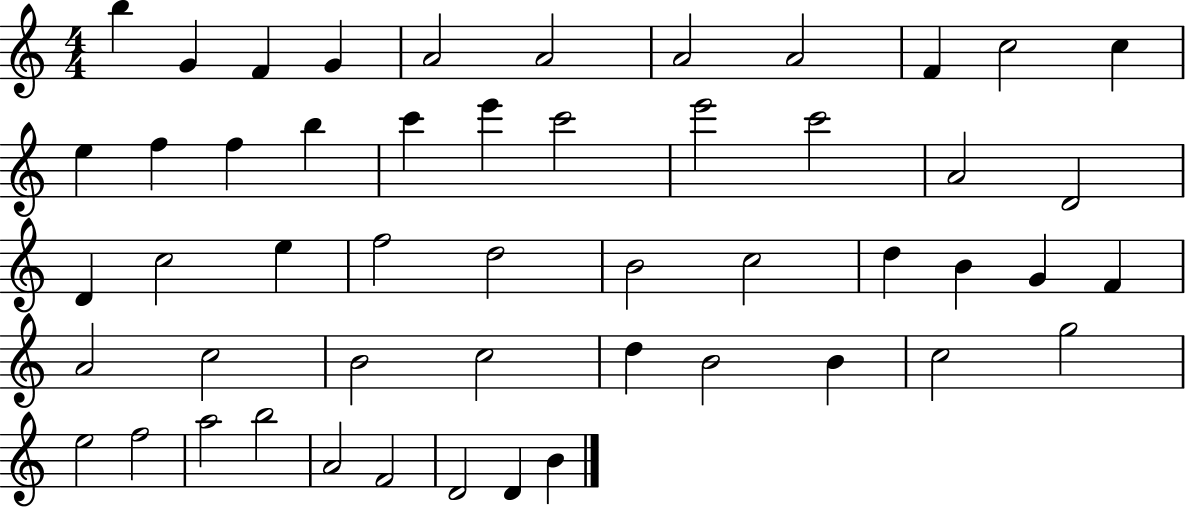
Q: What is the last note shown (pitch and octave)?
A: B4